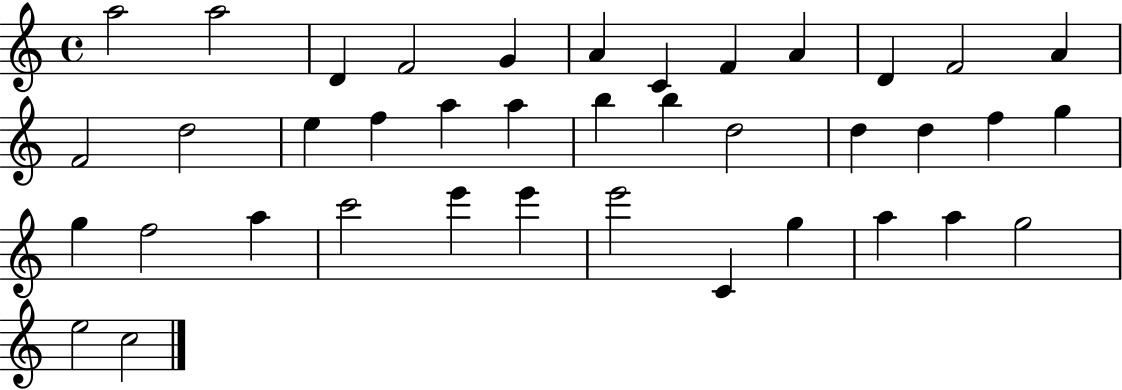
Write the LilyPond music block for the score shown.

{
  \clef treble
  \time 4/4
  \defaultTimeSignature
  \key c \major
  a''2 a''2 | d'4 f'2 g'4 | a'4 c'4 f'4 a'4 | d'4 f'2 a'4 | \break f'2 d''2 | e''4 f''4 a''4 a''4 | b''4 b''4 d''2 | d''4 d''4 f''4 g''4 | \break g''4 f''2 a''4 | c'''2 e'''4 e'''4 | e'''2 c'4 g''4 | a''4 a''4 g''2 | \break e''2 c''2 | \bar "|."
}